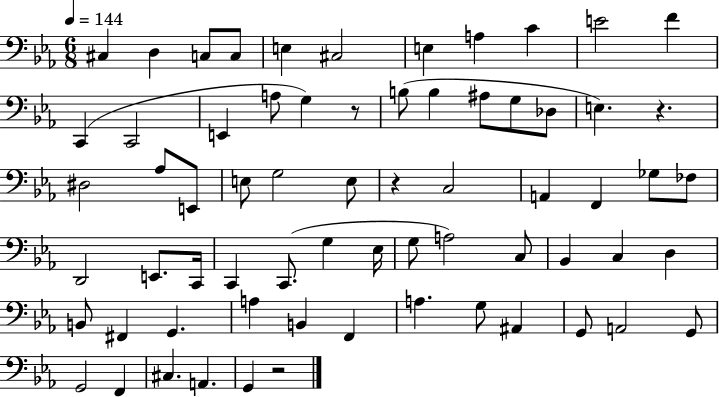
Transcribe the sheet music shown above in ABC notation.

X:1
T:
M:6/8
L:1/8
Q:1/4=144
K:Eb clef=bass
^C,2 D,2 =C, =C, | =E,2 ^C,4 | =E,2 =A,2 C2 | =E4 F2 |
(C,,2 C,,4 | =E,,2 =A, G,2) z | (=B, =B,2 ^A, G, _D, | =E,3) z3 |
^D,4 A, =E,, | =E, G,4 =E, | z2 C,4 | =A,,2 F,,2 _G, _F, |
D,,4 =E,,3/2 C,,/2 | C,,2 (C,,3/2 G,2 E,/2 | G, =A,4) C, | B,,2 C,2 D,2 |
=B,, ^F,,2 G,,3 | =A,2 =B,,2 F,,2 | =A,3 G, ^A,,2 | G,, =A,,4 G,, |
G,,4 F,,2 | ^C,3 =A,,3 | G,,2 z4 |]